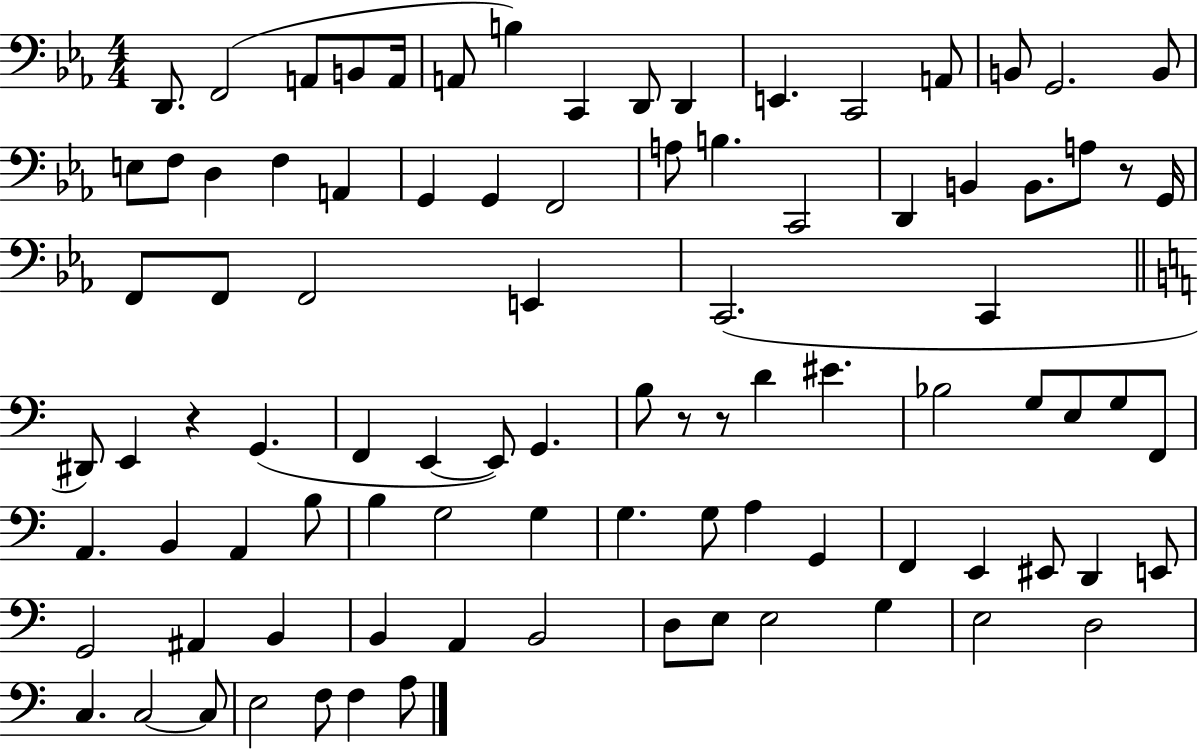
X:1
T:
M:4/4
L:1/8
K:Eb clef=bass
D,,3/2 (F,,4 =A,, =B,, =A,,/2 | =A,, =B,2) C,,2 D,, D,,2 | =E,,3 C,,4 =A,, | =B,, G,,6 =B,, |
=E, F, D,2 F,2 =A,,2 | G,,2 G,,2 F,,4 | =A, =B,3 C,,4 | D,,2 =B,,2 =B,,3/2 =A, z G,,/2 |
F,, F,, F,,4 =E,,2 | (C,,6 C,,2 ||
K:C clef=bass
^D,,) E,,2 z2 (G,,3 | F,,2 E,,2- E,,) G,,3 | B, z z D2 ^E3 | _B,4 G, E, G, F,, |
A,,3 B,,2 A,,2 B, | B,2 G,4 G,2 | G,3 G, A,2 G,,2 | F,,2 E,,2 ^E,, D,,2 =E,, |
G,,4 ^A,,2 B,,2 | B,,2 A,,2 B,,4 | D, E, E,4 G,2 | E,4 D,4 |
C,3 C,4- C, | E,4 F, F,2 A, |]